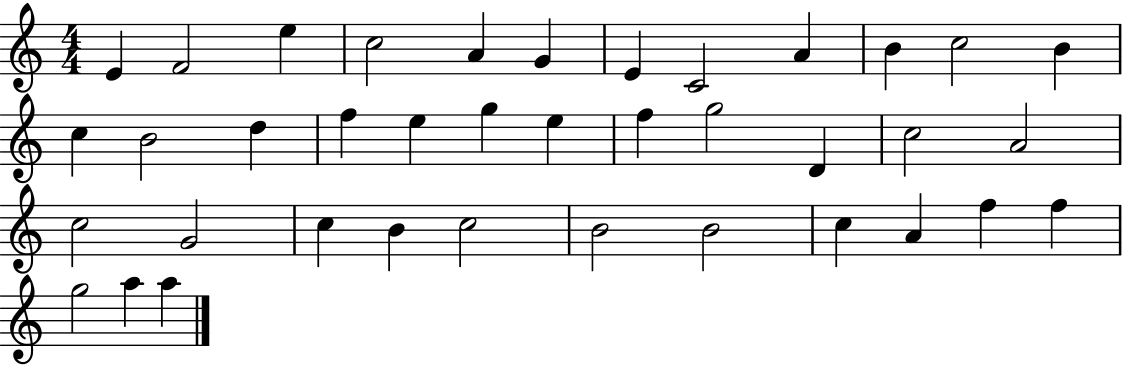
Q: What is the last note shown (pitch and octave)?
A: A5